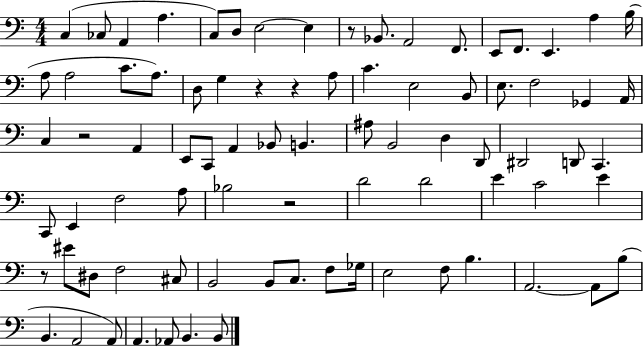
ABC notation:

X:1
T:
M:4/4
L:1/8
K:C clef=bass
(C,2 _C, A,,2 A,3 | C,) D, E,4- E,2 | z _B,,3/2 A,,4 F,,3/2 | E,, F,,3/2 E,,3 A,2 (B,/2 |
A, A,4 C3/2 A,3/2) | D, G,2 z2 z2 A, | C3 E,4 B,, | E,3/2 F,4 _G,,2 A,,/2 |
C,2 z4 A,,2 | E,, C,, A,,2 _B,, =B,,3 | ^A, B,,4 D,2 D,, | ^D,,4 =D,, C,,3 |
C,, E,,2 F,4 A, | _B,4 z4 | D4 D4 | E2 C4 E2 |
z ^E ^D, F,4 ^C, | B,,4 B,, C,3/2 F, _G,/2 | E,4 F, B,3 | A,,6- A,, (B, |
B,,3 A,,4 A,,) | A,,3 _A,, B,,3 B,, |]